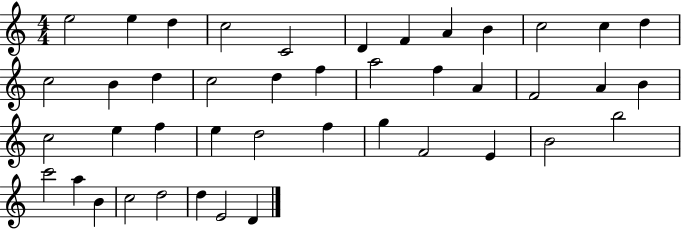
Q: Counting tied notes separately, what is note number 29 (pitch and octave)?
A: D5